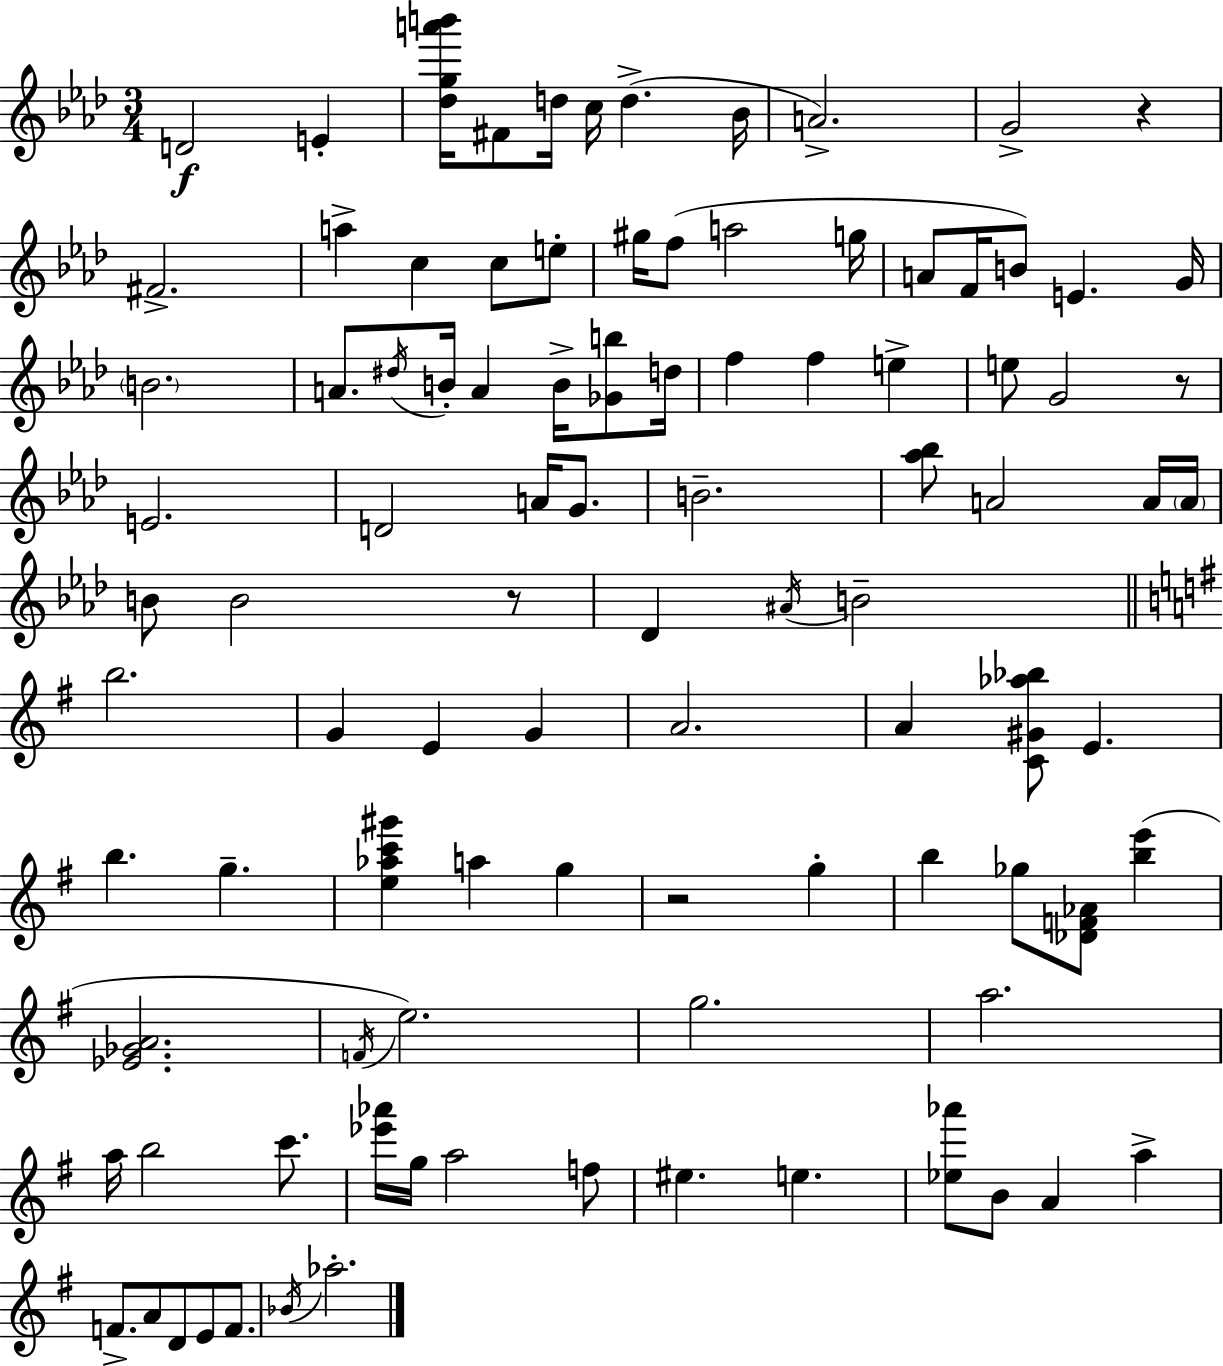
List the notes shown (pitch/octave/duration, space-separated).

D4/h E4/q [Db5,G5,A6,B6]/s F#4/e D5/s C5/s D5/q. Bb4/s A4/h. G4/h R/q F#4/h. A5/q C5/q C5/e E5/e G#5/s F5/e A5/h G5/s A4/e F4/s B4/e E4/q. G4/s B4/h. A4/e. {D#5/s} B4/s A4/q B4/s [Gb4,B5]/e D5/s F5/q F5/q E5/q E5/e G4/h R/e E4/h. D4/h A4/s G4/e. B4/h. [Ab5,Bb5]/e A4/h A4/s A4/s B4/e B4/h R/e Db4/q {A#4/s} B4/h B5/h. G4/q E4/q G4/q A4/h. A4/q [C4,G#4,Ab5,Bb5]/e E4/q. B5/q. G5/q. [E5,Ab5,C6,G#6]/q A5/q G5/q R/h G5/q B5/q Gb5/e [Db4,F4,Ab4]/e [B5,E6]/q [Eb4,Gb4,A4]/h. {F4/s} E5/h. G5/h. A5/h. A5/s B5/h C6/e. [Eb6,Ab6]/s G5/s A5/h F5/e E#5/q. E5/q. [Eb5,Ab6]/e B4/e A4/q A5/q F4/e. A4/e D4/e E4/e F4/e. {Bb4/s} Ab5/h.